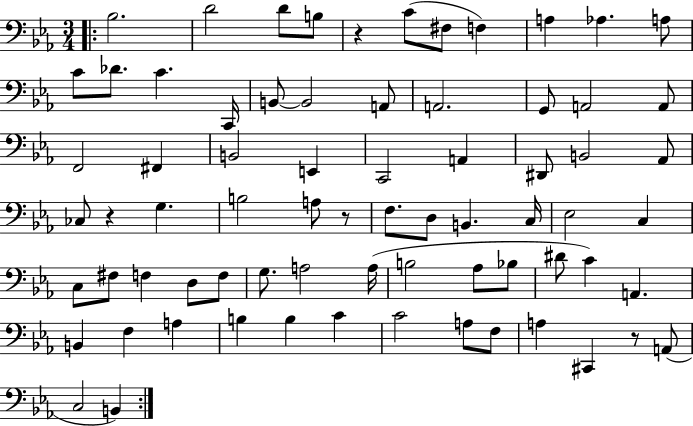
Bb3/h. D4/h D4/e B3/e R/q C4/e F#3/e F3/q A3/q Ab3/q. A3/e C4/e Db4/e. C4/q. C2/s B2/e B2/h A2/e A2/h. G2/e A2/h A2/e F2/h F#2/q B2/h E2/q C2/h A2/q D#2/e B2/h Ab2/e Cb3/e R/q G3/q. B3/h A3/e R/e F3/e. D3/e B2/q. C3/s Eb3/h C3/q C3/e F#3/e F3/q D3/e F3/e G3/e. A3/h A3/s B3/h Ab3/e Bb3/e D#4/e C4/q A2/q. B2/q F3/q A3/q B3/q B3/q C4/q C4/h A3/e F3/e A3/q C#2/q R/e A2/e C3/h B2/q